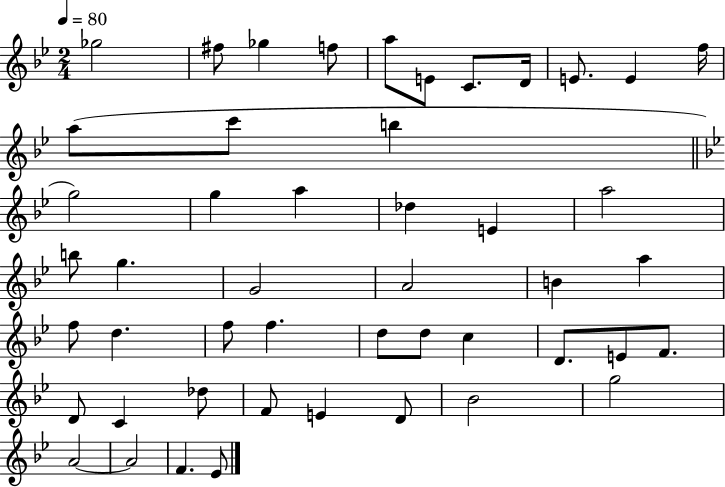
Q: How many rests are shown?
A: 0